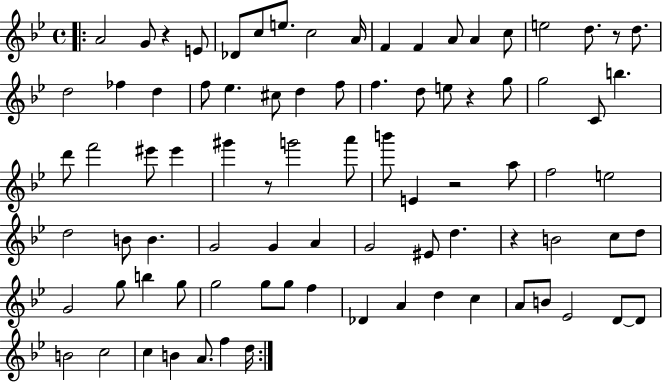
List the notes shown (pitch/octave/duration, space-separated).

A4/h G4/e R/q E4/e Db4/e C5/e E5/e. C5/h A4/s F4/q F4/q A4/e A4/q C5/e E5/h D5/e. R/e D5/e. D5/h Fb5/q D5/q F5/e Eb5/q. C#5/e D5/q F5/e F5/q. D5/e E5/e R/q G5/e G5/h C4/e B5/q. D6/e F6/h E#6/e E#6/q G#6/q R/e G6/h A6/e B6/e E4/q R/h A5/e F5/h E5/h D5/h B4/e B4/q. G4/h G4/q A4/q G4/h E#4/e D5/q. R/q B4/h C5/e D5/e G4/h G5/e B5/q G5/e G5/h G5/e G5/e F5/q Db4/q A4/q D5/q C5/q A4/e B4/e Eb4/h D4/e D4/e B4/h C5/h C5/q B4/q A4/e. F5/q D5/s